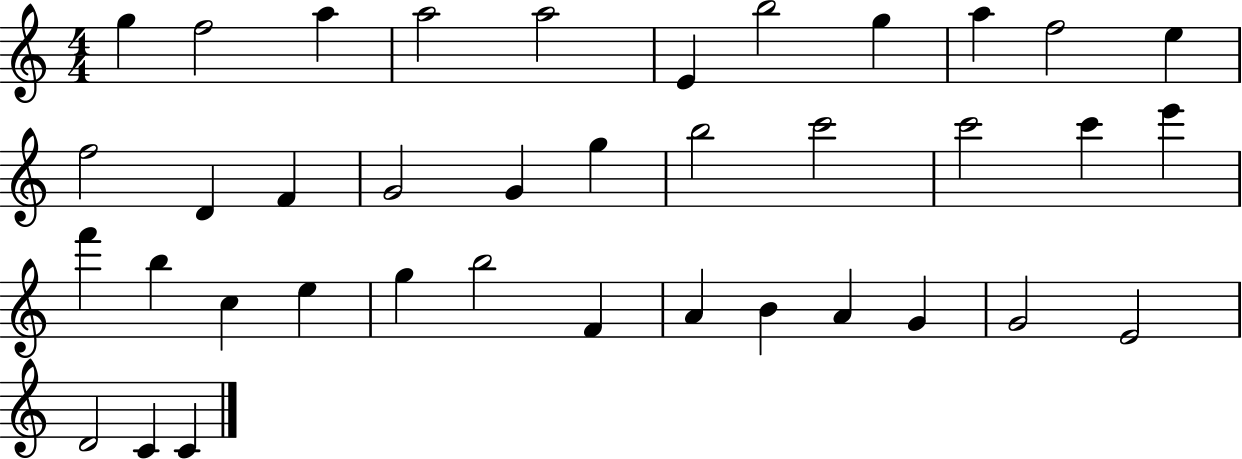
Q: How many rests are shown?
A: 0